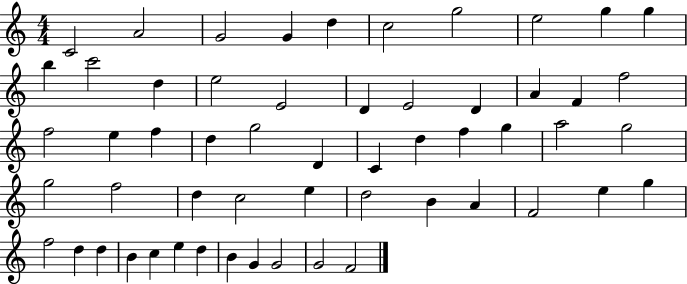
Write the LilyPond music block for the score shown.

{
  \clef treble
  \numericTimeSignature
  \time 4/4
  \key c \major
  c'2 a'2 | g'2 g'4 d''4 | c''2 g''2 | e''2 g''4 g''4 | \break b''4 c'''2 d''4 | e''2 e'2 | d'4 e'2 d'4 | a'4 f'4 f''2 | \break f''2 e''4 f''4 | d''4 g''2 d'4 | c'4 d''4 f''4 g''4 | a''2 g''2 | \break g''2 f''2 | d''4 c''2 e''4 | d''2 b'4 a'4 | f'2 e''4 g''4 | \break f''2 d''4 d''4 | b'4 c''4 e''4 d''4 | b'4 g'4 g'2 | g'2 f'2 | \break \bar "|."
}